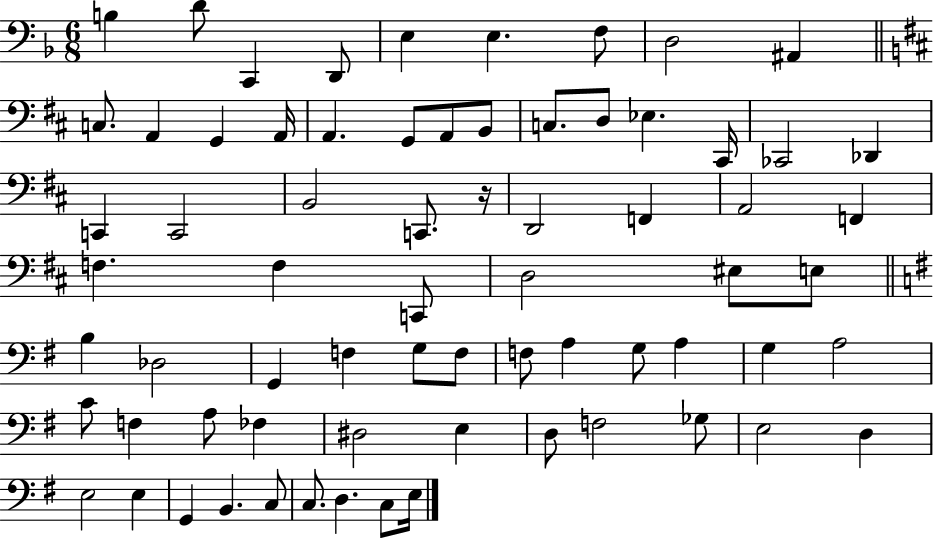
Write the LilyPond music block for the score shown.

{
  \clef bass
  \numericTimeSignature
  \time 6/8
  \key f \major
  b4 d'8 c,4 d,8 | e4 e4. f8 | d2 ais,4 | \bar "||" \break \key d \major c8. a,4 g,4 a,16 | a,4. g,8 a,8 b,8 | c8. d8 ees4. cis,16 | ces,2 des,4 | \break c,4 c,2 | b,2 c,8. r16 | d,2 f,4 | a,2 f,4 | \break f4. f4 c,8 | d2 eis8 e8 | \bar "||" \break \key g \major b4 des2 | g,4 f4 g8 f8 | f8 a4 g8 a4 | g4 a2 | \break c'8 f4 a8 fes4 | dis2 e4 | d8 f2 ges8 | e2 d4 | \break e2 e4 | g,4 b,4. c8 | c8. d4. c8 e16 | \bar "|."
}